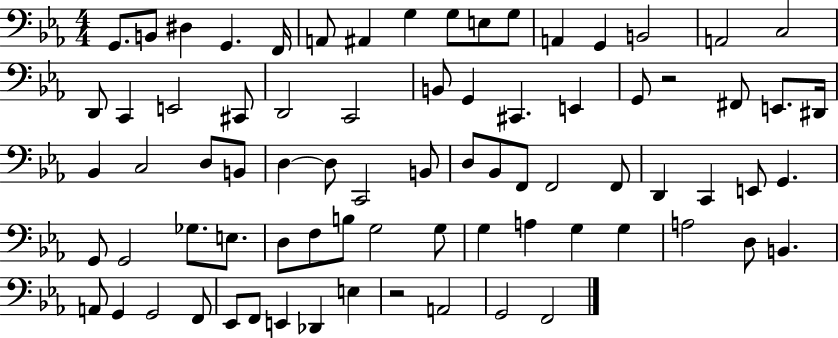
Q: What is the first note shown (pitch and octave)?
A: G2